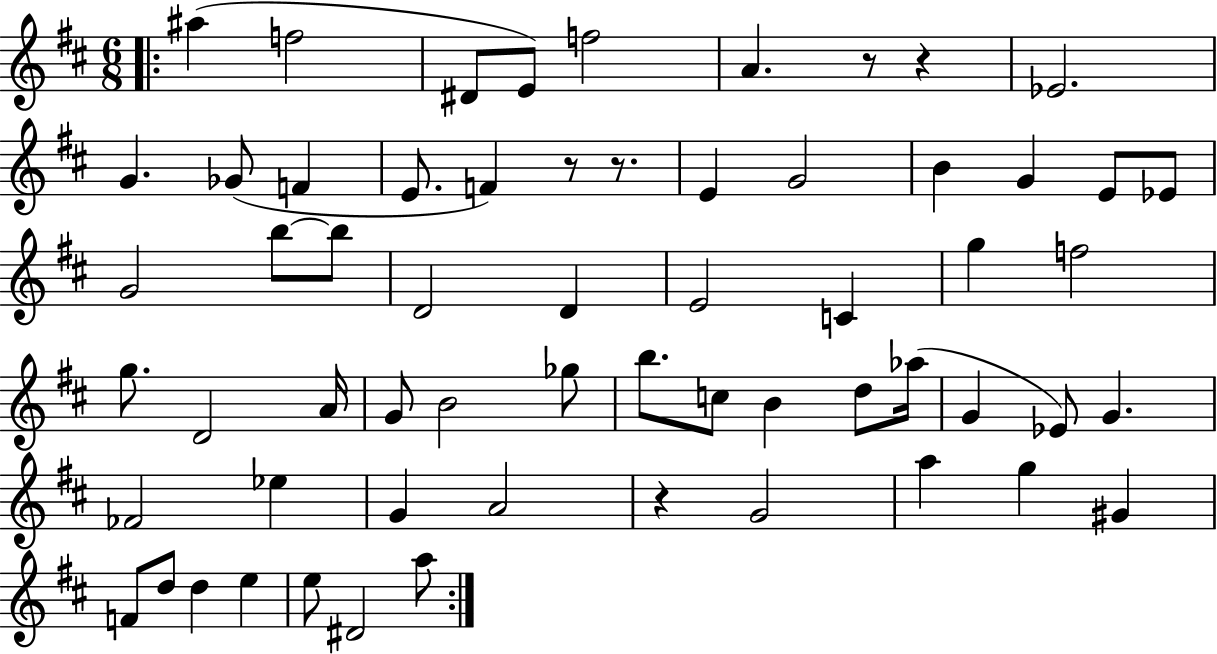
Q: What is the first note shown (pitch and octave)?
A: A#5